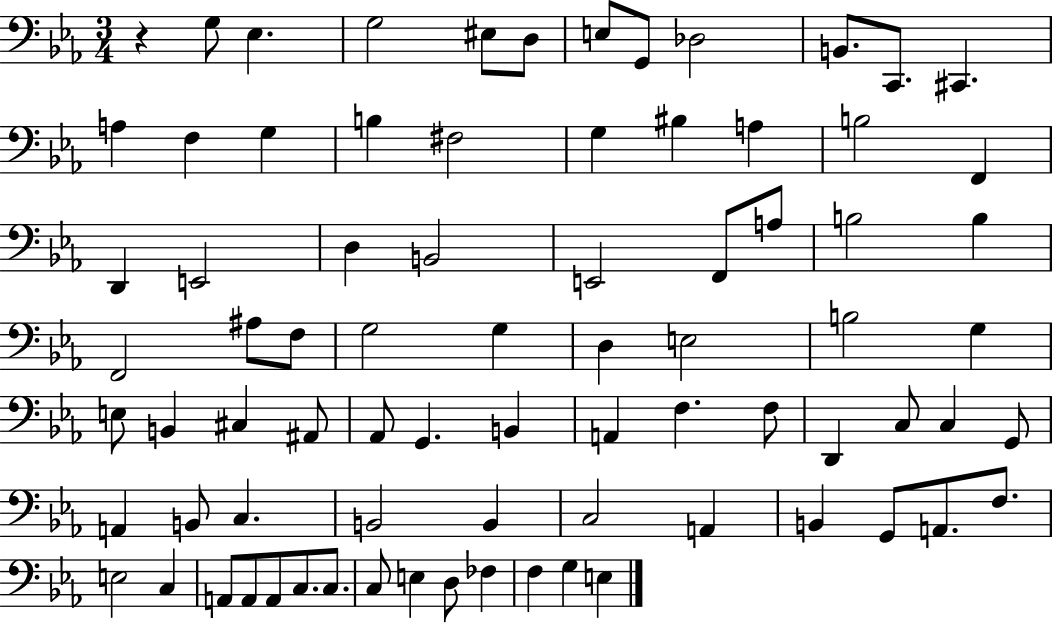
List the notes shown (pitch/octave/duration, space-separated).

R/q G3/e Eb3/q. G3/h E#3/e D3/e E3/e G2/e Db3/h B2/e. C2/e. C#2/q. A3/q F3/q G3/q B3/q F#3/h G3/q B#3/q A3/q B3/h F2/q D2/q E2/h D3/q B2/h E2/h F2/e A3/e B3/h B3/q F2/h A#3/e F3/e G3/h G3/q D3/q E3/h B3/h G3/q E3/e B2/q C#3/q A#2/e Ab2/e G2/q. B2/q A2/q F3/q. F3/e D2/q C3/e C3/q G2/e A2/q B2/e C3/q. B2/h B2/q C3/h A2/q B2/q G2/e A2/e. F3/e. E3/h C3/q A2/e A2/e A2/e C3/e. C3/e. C3/e E3/q D3/e Fb3/q F3/q G3/q E3/q